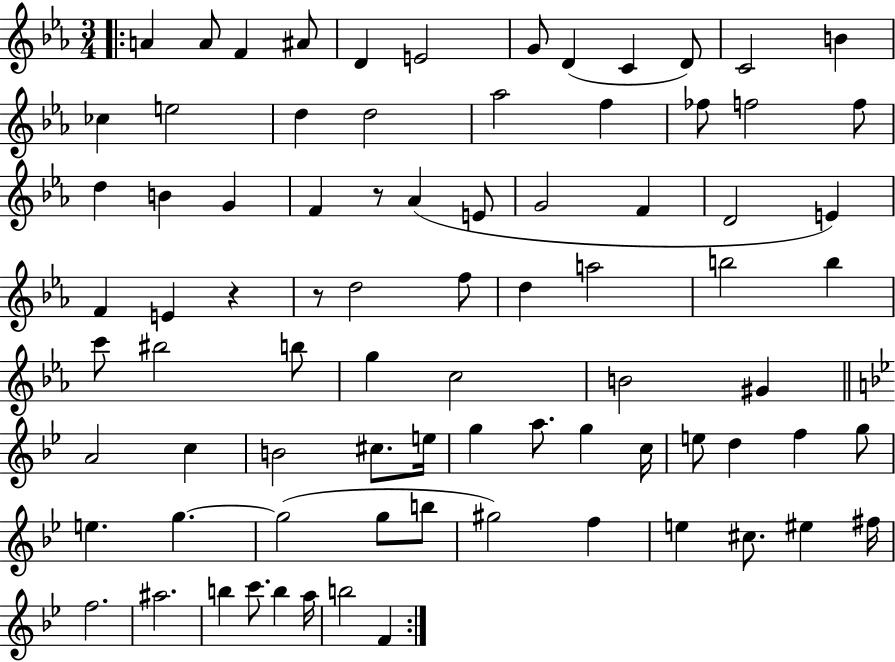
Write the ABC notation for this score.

X:1
T:
M:3/4
L:1/8
K:Eb
|: =A2 =A F2 ^A | D2 =E4 | G (D2 C2 D) | C4 =B2 |
_c2 =e4 | d2 d4 | a4 f2 | _f =f4 =f |
d2 =B2 G2 | F2 z (A2 =E | G4 F2 | D4 =E2) |
F2 =E2 z2 | z d4 f | d2 =a4 | =b4 =b2 |
c' ^b4 =b | g2 c4 | =B4 ^G2 ||
K:Bb
A4 c2 | =B4 ^c3/2 =e/2 | g2 a3/2 g2 c/2 | =e d2 f2 g |
=e3 g3- | (g4 g =b | ^g4) f2 | =e2 ^c3/2 ^e2 ^f/2 |
f6 | ^a6 | =b2 c'3/2 =b2 a/2 | =b4 F2 :|